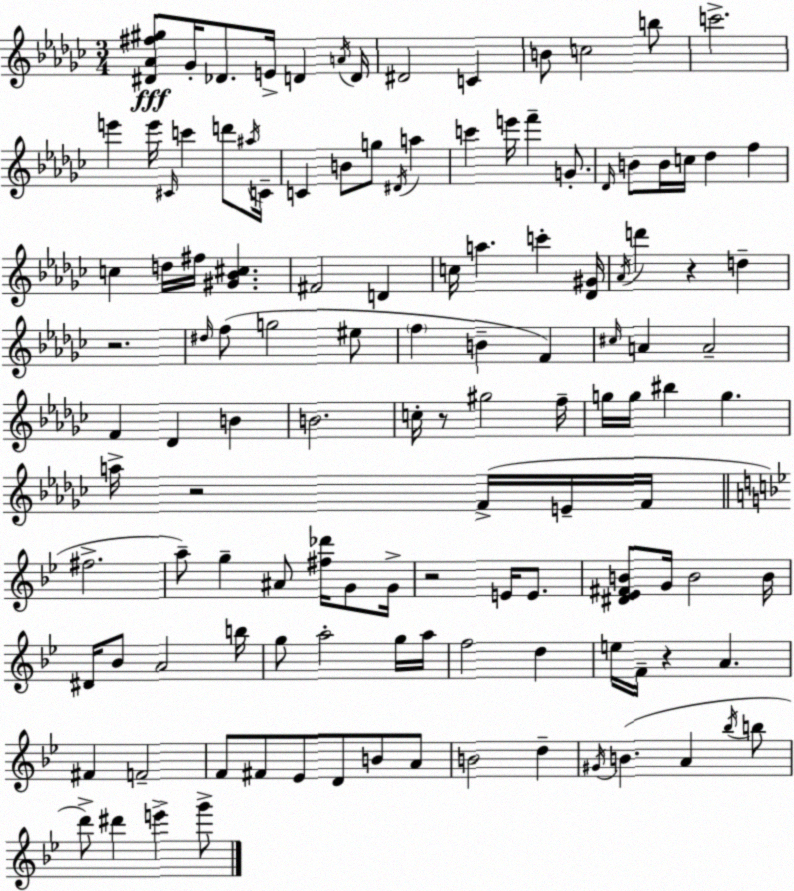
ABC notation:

X:1
T:
M:3/4
L:1/8
K:Ebm
!fff![^DA^f^g] ._G/2 _D3/2 !accent!=E/2 =D2 {/=A/2} =D/2 | ^D4 =C2 | =B =c4 =b | !accent!=c'6 |
=e'2 =e'/2 {^C/2} =c'2 =d' {/^a/2} !tenuto!=C/2 | =C2 =B =g {/^D/2} =a2 | =c'2 =e'/2 !tenuto!f'2 .=G3/2 | {D/2} =B =B/2 =c/2 d2 f2 |
=c2 =d/2 ^f/2 [^GB^c]3 | ^F4 =D2 | =c/2 =a3 .=c'2 [D^G]/2 | {/A/2} =d'2 z2 !tenuto!=d2 |
z6 | {^d/2} (f =g4 ^e | f2 !tenuto!=B2 F2) | {^c/2} =A2 !tenuto!=A4 |
F2 D2 =B2 | =B6 | .=c/2 z ^g4 !tenuto!f/2 | =g/2 =g/2 ^b2 =g3 |
!accent!=a/2 z4 (!accent!F/2 !tenuto!=E/2 F/2 ||
K:Bb
!accent!^f6 | !tenuto!a) !tenuto!g2 ^A [^f_d']/2 G !accent!G/2 | z4 =E/2 =E3/2 | [^DE^F=B] G/2 =B4 =B/2 |
^D/2 B A4 =b/2 | g .a4 g/2 a/2 | f4 d2 | =e/2 !tenuto!F/2 z2 A3 |
^F2 !tenuto!=F4 | F ^F E D =B A | =B4 !tenuto!d2 | {/^G/2} (=B3 A2 {/_b/2} =b |
!accent!d') ^d'2 !accent!=e'2 !accent!g' |]